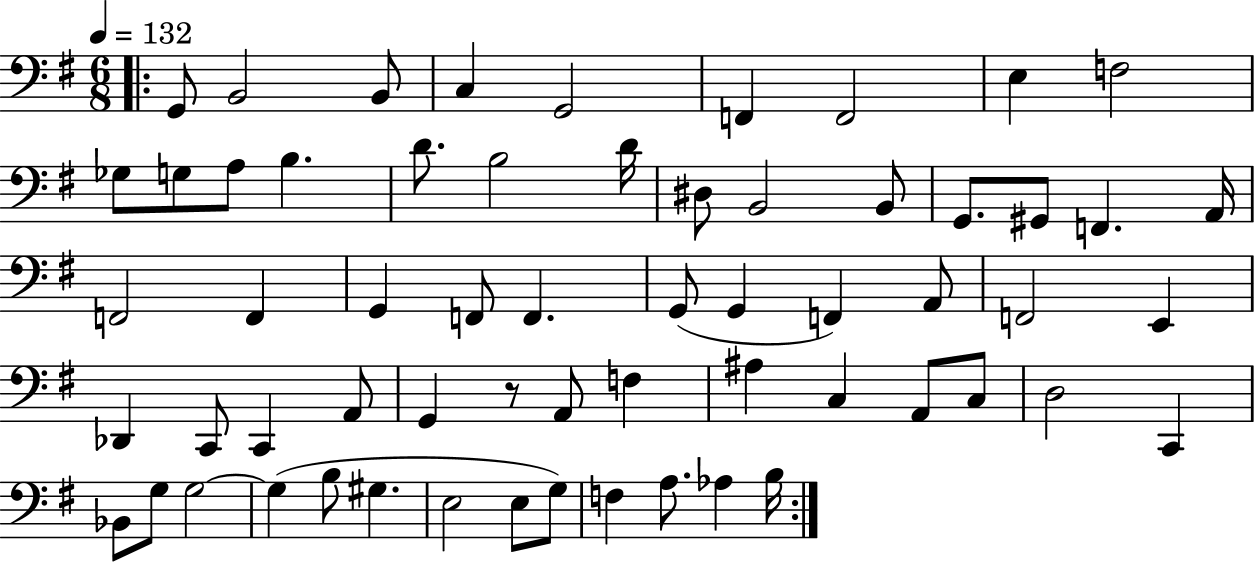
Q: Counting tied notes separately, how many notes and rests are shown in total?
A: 61